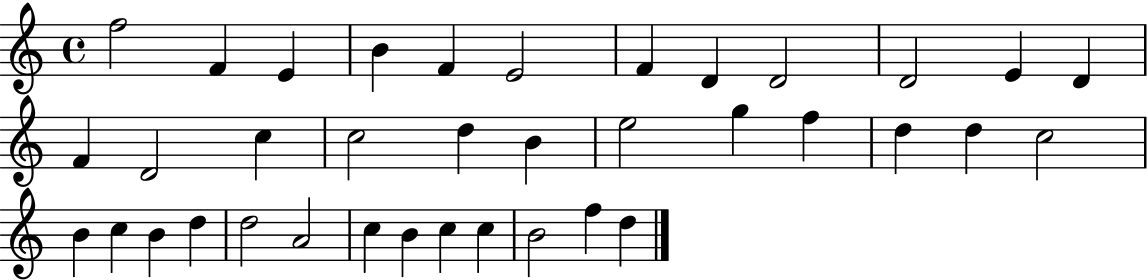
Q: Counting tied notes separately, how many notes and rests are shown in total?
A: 37